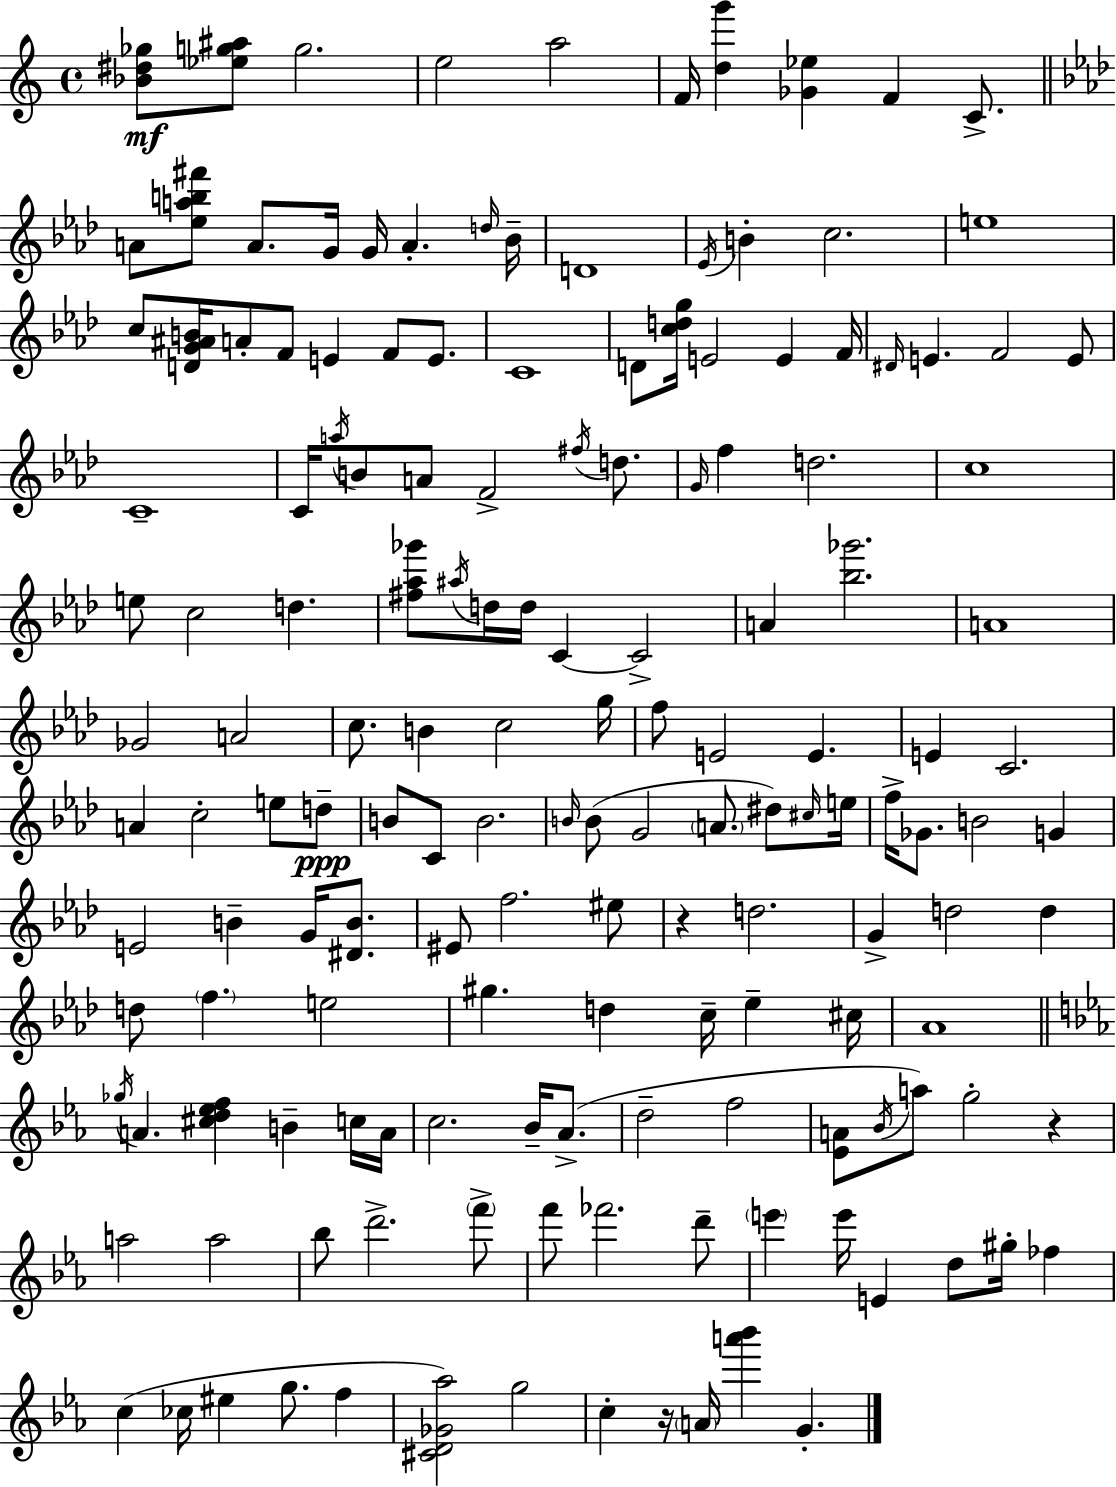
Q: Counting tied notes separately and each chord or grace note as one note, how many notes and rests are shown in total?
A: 156